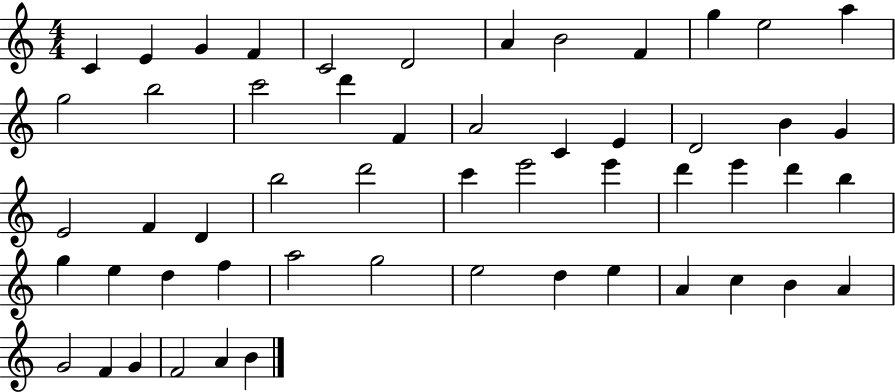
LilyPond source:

{
  \clef treble
  \numericTimeSignature
  \time 4/4
  \key c \major
  c'4 e'4 g'4 f'4 | c'2 d'2 | a'4 b'2 f'4 | g''4 e''2 a''4 | \break g''2 b''2 | c'''2 d'''4 f'4 | a'2 c'4 e'4 | d'2 b'4 g'4 | \break e'2 f'4 d'4 | b''2 d'''2 | c'''4 e'''2 e'''4 | d'''4 e'''4 d'''4 b''4 | \break g''4 e''4 d''4 f''4 | a''2 g''2 | e''2 d''4 e''4 | a'4 c''4 b'4 a'4 | \break g'2 f'4 g'4 | f'2 a'4 b'4 | \bar "|."
}